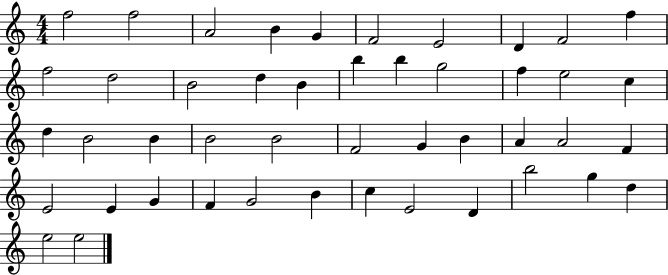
X:1
T:
M:4/4
L:1/8
K:C
f4 f4 | A4 B2 G2 | F4 E4 | D2 F4 f2 |
f4 d4 | B4 d2 B2 | b2 b2 g4 | f2 e4 c2 |
d2 B4 B2 | B4 B4 | F4 G2 B2 | A2 A4 F2 |
E4 E2 G2 | F2 G4 B2 | c2 E4 D2 | b4 g2 d2 |
e4 e4 |]